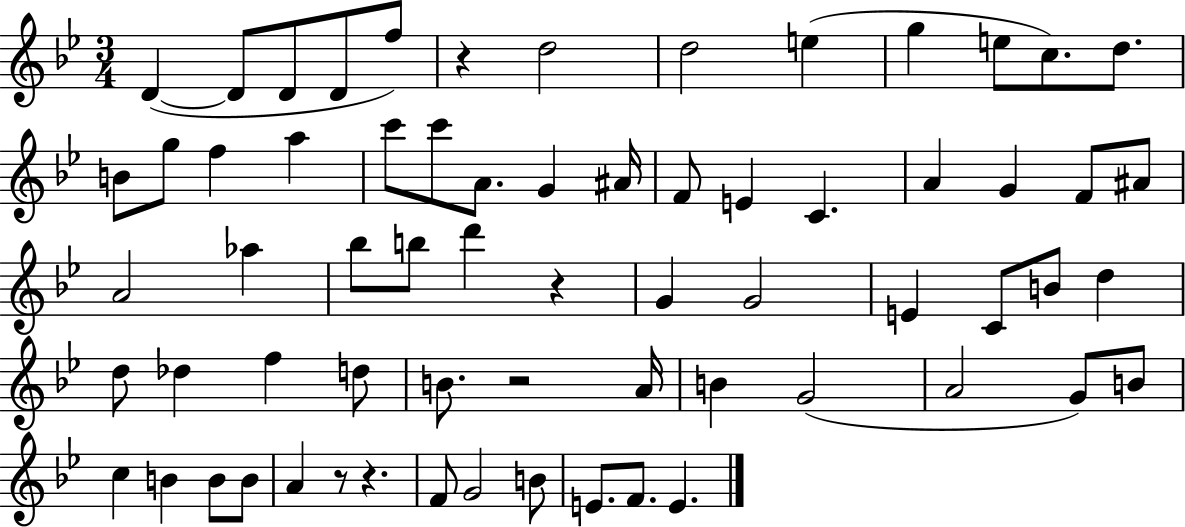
{
  \clef treble
  \numericTimeSignature
  \time 3/4
  \key bes \major
  d'4~( d'8 d'8 d'8 f''8) | r4 d''2 | d''2 e''4( | g''4 e''8 c''8.) d''8. | \break b'8 g''8 f''4 a''4 | c'''8 c'''8 a'8. g'4 ais'16 | f'8 e'4 c'4. | a'4 g'4 f'8 ais'8 | \break a'2 aes''4 | bes''8 b''8 d'''4 r4 | g'4 g'2 | e'4 c'8 b'8 d''4 | \break d''8 des''4 f''4 d''8 | b'8. r2 a'16 | b'4 g'2( | a'2 g'8) b'8 | \break c''4 b'4 b'8 b'8 | a'4 r8 r4. | f'8 g'2 b'8 | e'8. f'8. e'4. | \break \bar "|."
}